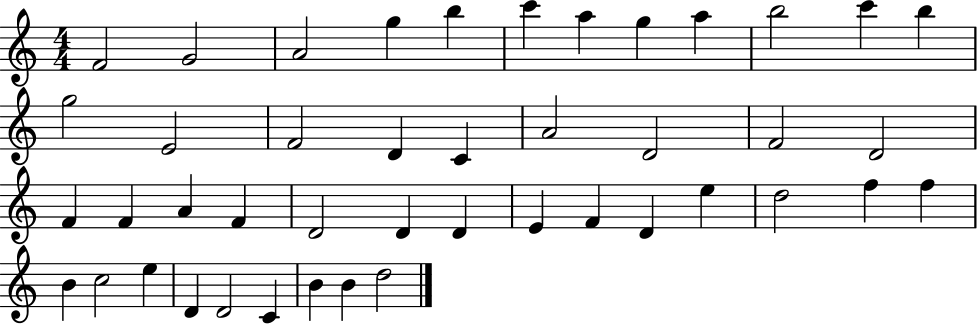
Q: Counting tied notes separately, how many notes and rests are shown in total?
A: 44